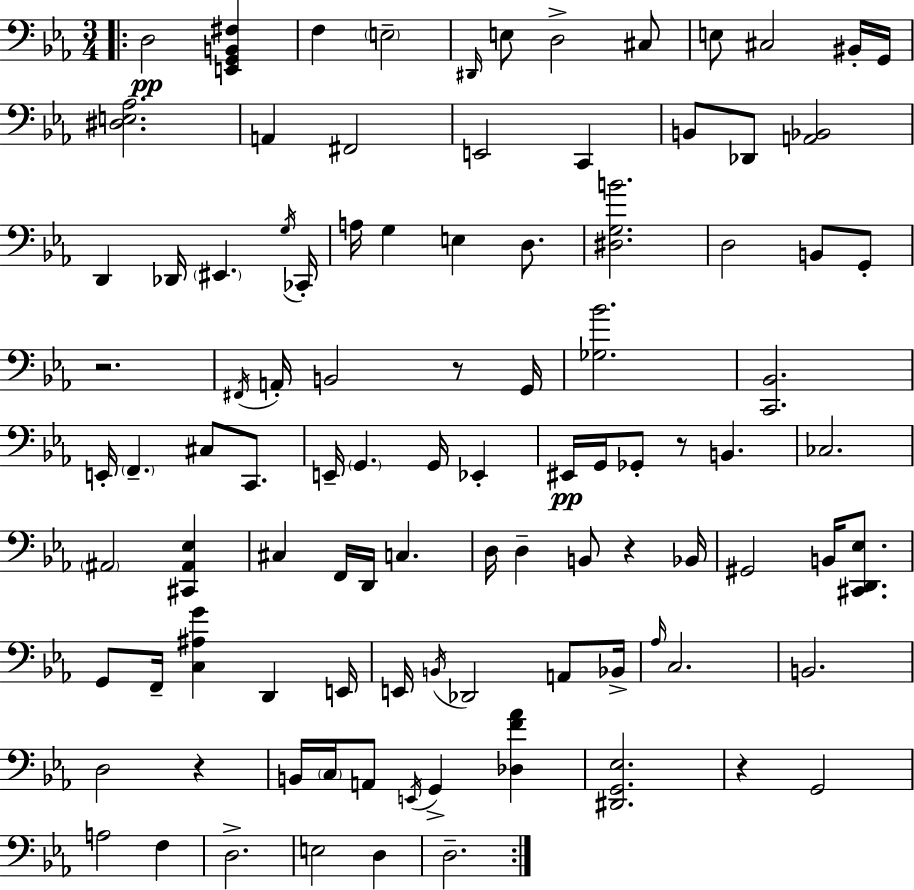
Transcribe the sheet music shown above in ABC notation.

X:1
T:
M:3/4
L:1/8
K:Cm clef=bass
|: !pp!D,4 [=E,,G,,=B,,^F,]2 | F,2 !tenuto!=E,4 | {^D,,/2} =E, !accent!=D,4 ^C, | =E, ^C,4 .^B,,/2 G,,/2 |
[^D,=E,A,]6 | =A,,2 ^F,,4 | =E,,4 C,,2 | =B,, _D,, [=A,,_B,,]4 |
D,,2 _D,,/2 ^E,,3 {/G,/2} ._C,,/2 | =A,/2 G,2 =E,2 D,3/2 | [^D,G,=B]6 | D,4 =B,, .G,, |
z6 | {/^F,,/2} .=A,,/2 =B,,4 z G,,/2 | [_G,B]6 | [C,,B,,]6 |
.=E,,/2 !tenuto!F,,3 ^C, =C,,3/2 | !tenuto!=E,,/2 G,,3 G,,/2 ._E,,2 | !pp!^E,,/2 G,,/2 ._G,, z =B,,3 | _C,6 |
^A,,4 [^C,,^A,,E,]2 | ^C,2 F,,/2 D,,/2 =C,3 | D,/2 !tenuto!D,2 =B,, z2 _B,,/2 | ^G,,4 =B,,/2 [^C,,D,,E,]3/2 |
G,, !tenuto!F,,/2 [C,^A,G]2 D,,2 =E,,/2 | =E,,/2 {/=B,,/2} _D,,4 =A,, !accent!_B,,/2 | {A,/2} C,6 | =B,,6 |
D,4 z2 | =B,,/2 C,/2 =A,, {/=E,,/2} !accent!G,,2 [_D,F_A]2 | [^D,,G,,E,]6 | z2 G,,4 |
=A,4 F,2 | !accent!D,6 | =E,4 D,2 | !tenuto!D,6 :|